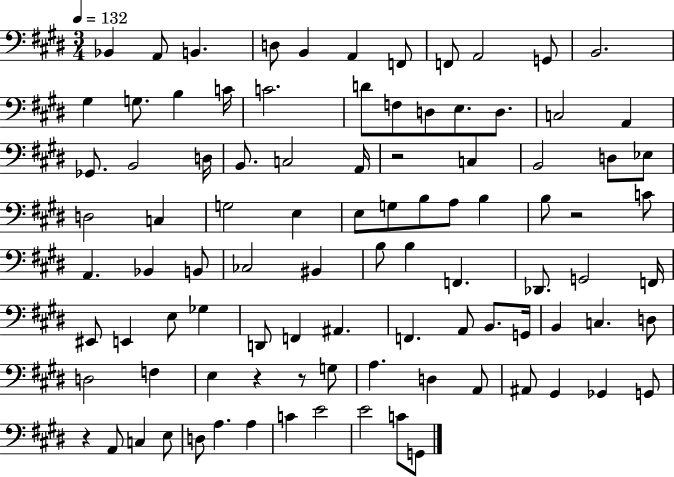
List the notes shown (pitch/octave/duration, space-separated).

Bb2/q A2/e B2/q. D3/e B2/q A2/q F2/e F2/e A2/h G2/e B2/h. G#3/q G3/e. B3/q C4/s C4/h. D4/e F3/e D3/e E3/e. D3/e. C3/h A2/q Gb2/e. B2/h D3/s B2/e. C3/h A2/s R/h C3/q B2/h D3/e Eb3/e D3/h C3/q G3/h E3/q E3/e G3/e B3/e A3/e B3/q B3/e R/h C4/e A2/q. Bb2/q B2/e Cb3/h B#2/q B3/e B3/q F2/q. Db2/e. G2/h F2/s E#2/e E2/q E3/e Gb3/q D2/e F2/q A#2/q. F2/q. A2/e B2/e. G2/s B2/q C3/q. D3/e D3/h F3/q E3/q R/q R/e G3/e A3/q. D3/q A2/e A#2/e G#2/q Gb2/q G2/e R/q A2/e C3/q E3/e D3/e A3/q. A3/q C4/q E4/h E4/h C4/e G2/e